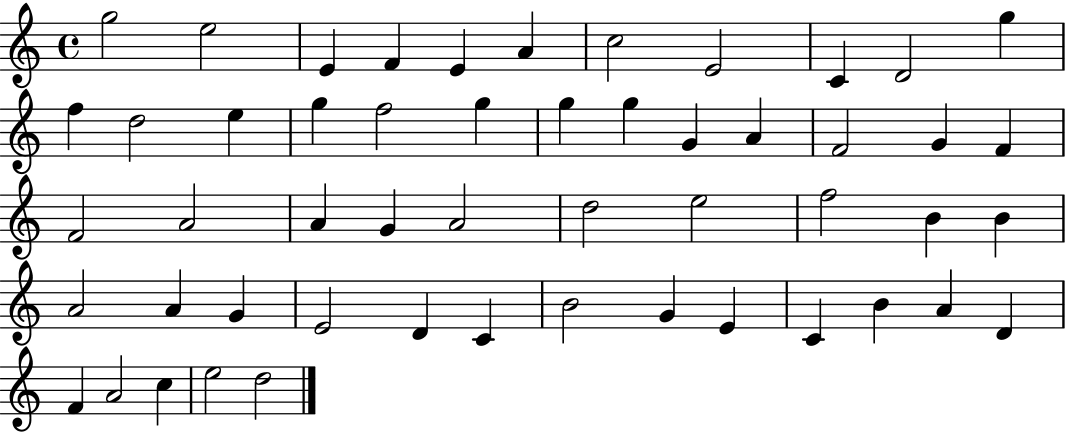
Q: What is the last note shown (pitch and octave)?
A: D5